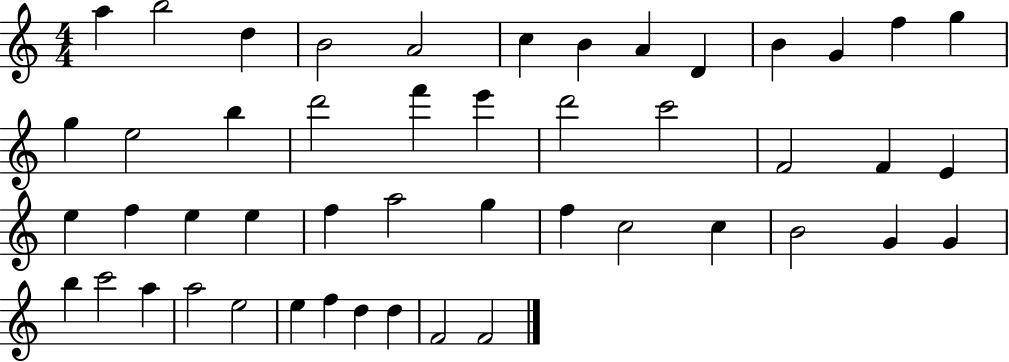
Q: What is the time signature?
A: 4/4